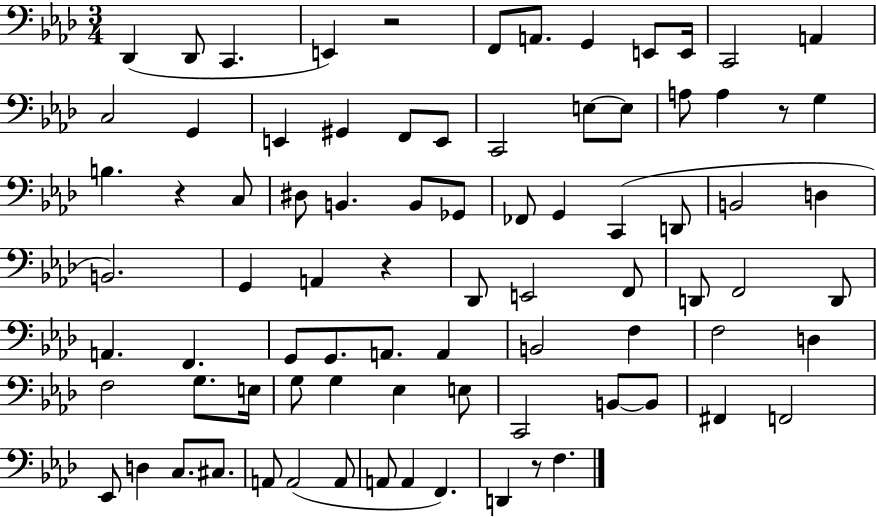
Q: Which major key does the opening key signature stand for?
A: Ab major